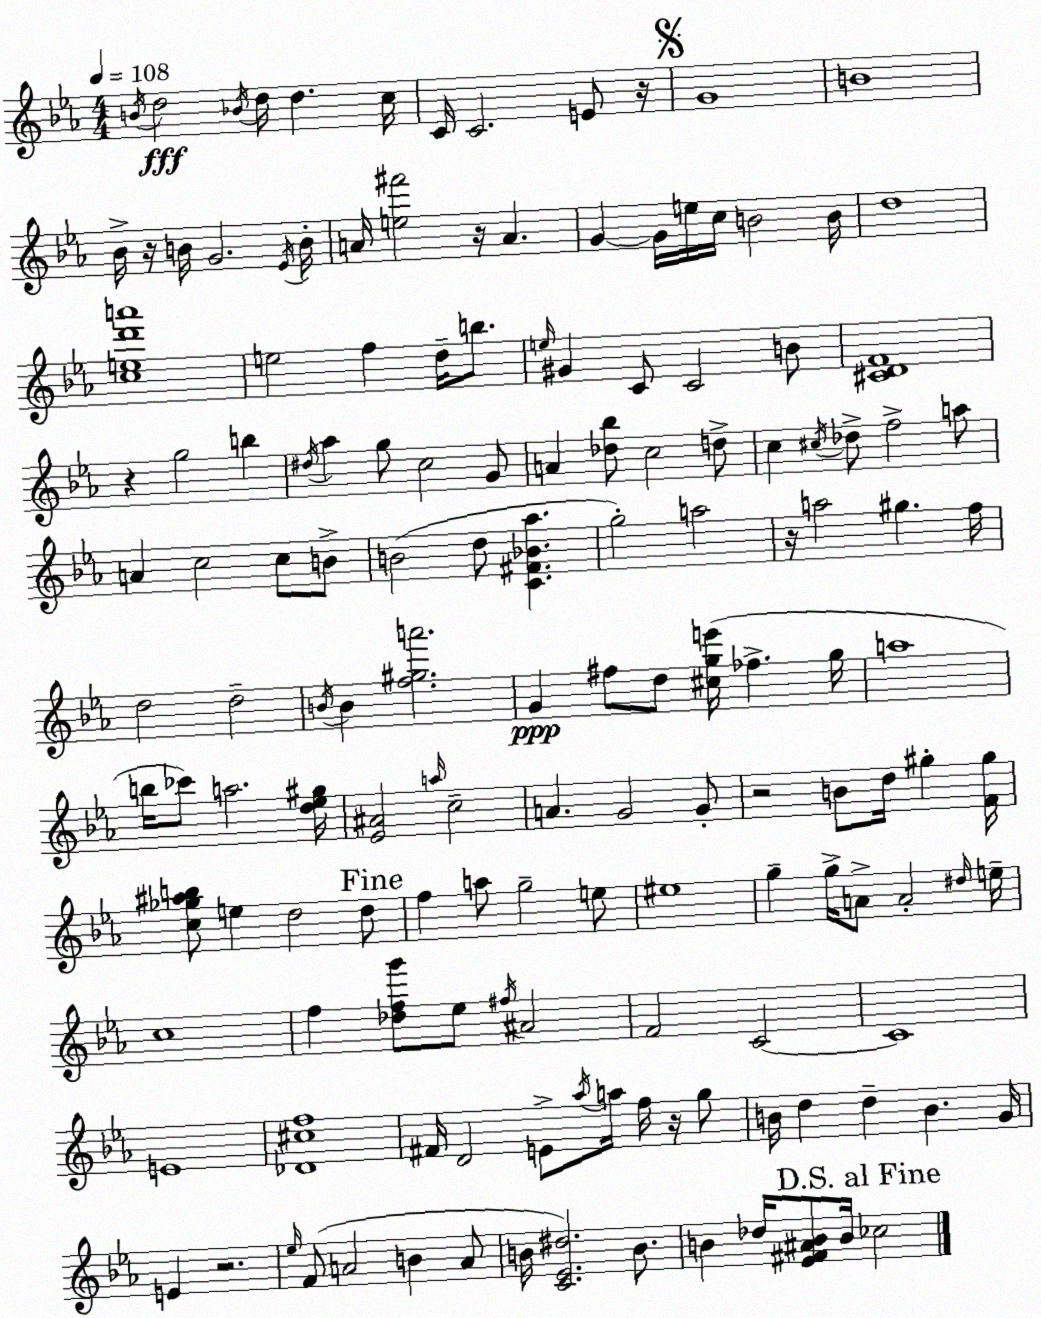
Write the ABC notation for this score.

X:1
T:
M:4/4
L:1/8
Q:1/4=108
K:Eb
{/=B/2} !fff!d4 {/_B/2} d/2 d3 c/2 | C/2 C6 =E z/2 !segno!| G8 | =B8 |
!accent!B/2 z/2 =B/2 G6 {/E/2} .=B/2 | =A/2 [=e^f']4 z/2 =A3 | G2- G/2 =e/2 c/2 =B4 =B/2 | d8 |
[c=ed'=a']8 | =e4 f2 !tenuto!d/2 =b3/2 | {=e/2} ^G2 C C4 =B | [^CDF]8 |
z2 g4 =b2 | {/^d/2} a2 g c4 G | =A2 [_db] c4 !accent!=d | c2 {/^c/2} !accent!_d !accent!f4 =a |
=A2 c4 c !accent!=B | (=B4 d [C^F_Ba]3 | .g4) =a4 | z/2 =a4 ^g3 f/2 |
d4 !tenuto!d4 | {/=B/2} =B2 [f^g=a']6 | !ppp!G2 ^f d ([^cg=e']/2 !accent!_f3 g/2 | =a8 |
=b/2 _c') =a6 [de^g]/2 | [E^A]4 {=a/2} !tenuto!c4 | =A3 G4 .G | z4 =B d/2 .^g2 [F^g]/2 |
[c_g^a=b] =e2 d4 d "^Fine"| f2 =a !tenuto!g4 =e | ^e8 | !tenuto!g2 !accent!g/2 !accent!=A .=A4 {^d/2} !tenuto!=e/2 |
c8 | f2 [_dfg'] e {/^f/2} ^A4 | F4 C4- | C8 |
=E8 | [_D^cf]8 | ^F/2 D4 !accent!=E {/a/2} =a/2 =f/2 z/2 g | =B/2 d2 !tenuto!d2 =B3 G/2 |
=E2 z6 | {e/2} (F =A4 =B2 =A | =B/2 [CE^d]6) =B3/2 | =B2 _d/2 [E^F^A=B] =B/2 _c4 "^D.S. al Fine"|]